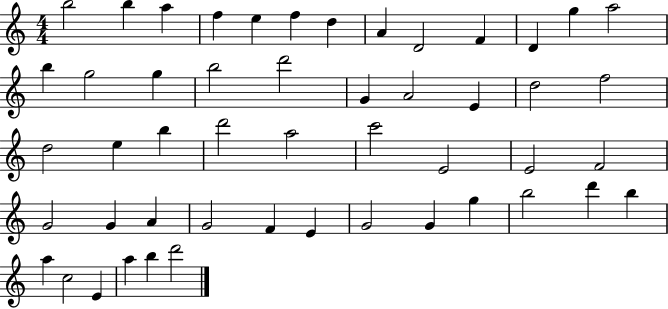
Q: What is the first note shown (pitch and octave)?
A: B5